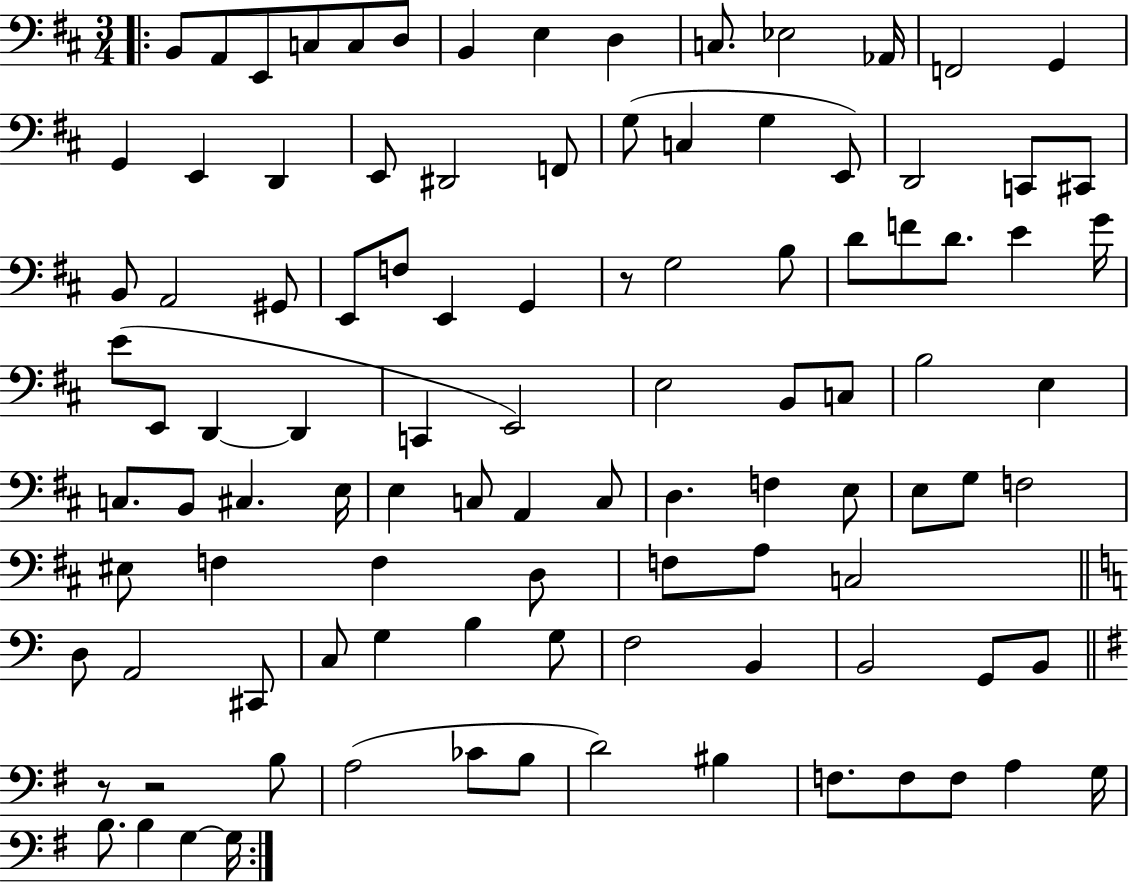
X:1
T:
M:3/4
L:1/8
K:D clef=bass
|: B,, A,, E,, =C, =C, D, | B,,2 E,2 D,2 | =C,3/2 _E,4 _A,,/2 | =F,,4 G,,2 |
G,,2 E,,2 D,,2 | E,, ^D,,4 =F,, | (G, =C,2 G,2 E,,) | D,,4 =C,, ^C,, |
B,, A,,4 ^G,, | E,, =F, E,,2 G,,2 | z G,4 B, | D =F D3/2 E2 G/2 |
(E E,, D,,2- D,,2 | =C,,2 E,,4) | E,4 B,, =C, | B,4 E,2 |
=C,3/2 B,, ^C,3 E,/2 | E,2 =C, A,,2 =C, | D,3 =F,2 E, | E, G, =F,4 |
^E, =F,2 =F,2 D, | =F, A, =C,4 ||
K:C clef=bass
D, A,,4 ^C,, | C, G,2 B,2 G, | F,4 B,,2 | B,,4 G,, B,, ||
K:G clef=bass
z z4 B, | (A,4 _C B, | D4) ^B,2 | =F,3/2 =F, =F, A,2 G,/2 |
B,3/2 B,2 G,2- G,/2 :|